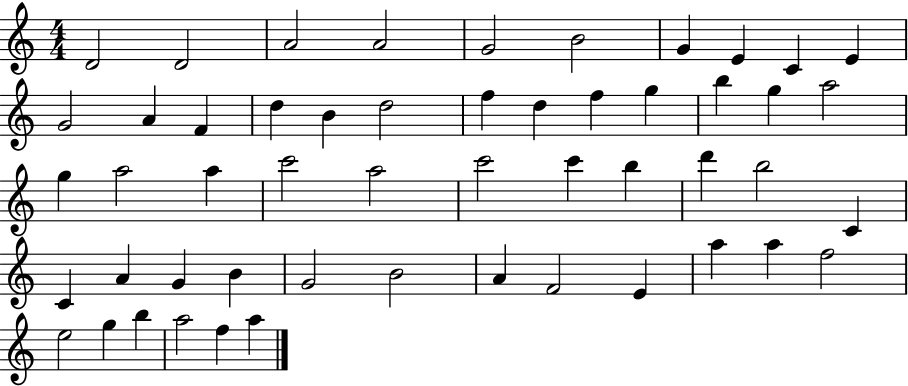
X:1
T:
M:4/4
L:1/8
K:C
D4 D4 | A4 A4 | G4 B4 | G2 E2 C2 E2 |
G4 A2 F2 | d2 B2 d4 | f2 d2 f2 g2 | b2 g2 a4 |
g2 a4 a2 | c'4 a4 | c'4 c'2 b2 | d'2 b4 C2 |
C2 A2 G2 B2 | G4 B4 | A2 F4 E2 | a2 a2 f4 |
e4 g2 b2 | a4 f2 a2 |]